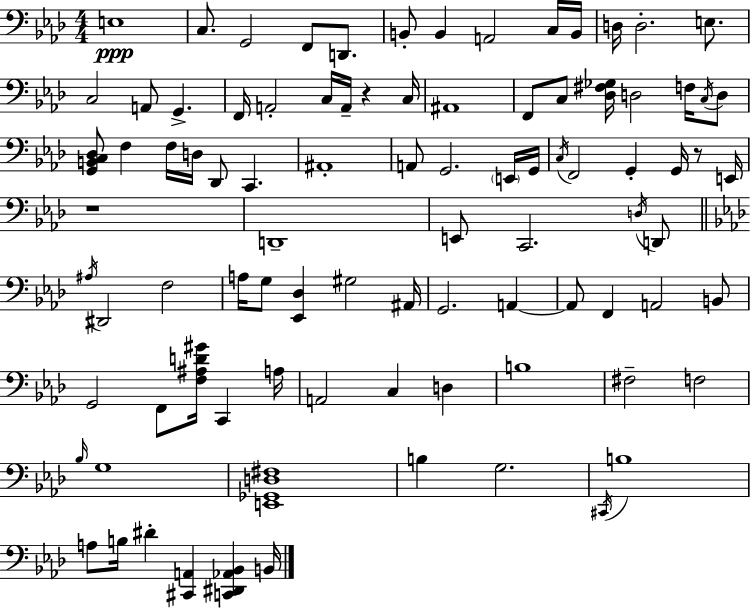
X:1
T:
M:4/4
L:1/8
K:Fm clef=bass
!ppp!=E,8 | C,3/2 G,,4 F,, =D,,3/2 | .=B,, =B,,2 =A,,4 C,/2 =B,,/2 | =D,/2 .=D,6 =E,3/2 |
C,4 =A,, !accent!G,,3 | F,,/2 .=A,,4 C,/2 !tenuto!=A,,/2 z2 C,/2 | ^A,,8 | F,, C, [D,^F,_G,]/2 =D,4 =F,/2 {/C,/2} =D, |
[G,,=B,,C,D,] F,2 F,/2 =D,/2 _D,, C,,3 | .^A,,8 | =A,, G,,6 =E,,/2 G,,/2 | {/C,/2} F,,4 .G,,2 G,,/2 z =E,,/2 |
z8 | !tenuto!=D,,8 | =E,, C,,6 {/=D,/2} =D,, ||
K:Fm clef=bass
{/^A,/2} ^D,,4 F,4 | =A,/2 G, [E,,D,]2 ^G,4 ^A,,/2 | G,,6 =A,,2- | =A,, F,,2 =A,,4 =B,, |
G,,4 F,, [F,^A,=D^G]/2 C,,2 =A,/2 | =A,,4 C,2 =D,2 | =B,8 | !tenuto!^F,4 =F,4 |
{B,/2} G,8 | [=E,,_G,,=D,^F,]8 | =B,2 G,6 | {/^C,,/2} =B,8 |
=A, =B,/2 .^D2 [^C,,=A,,]2 [=C,,^D,,_A,,_B,,]2 =B,,/2 |]